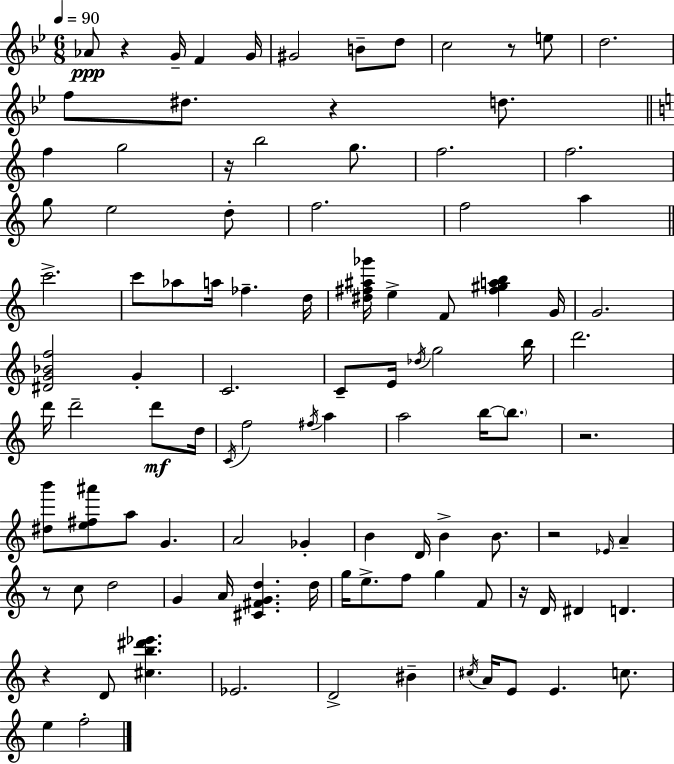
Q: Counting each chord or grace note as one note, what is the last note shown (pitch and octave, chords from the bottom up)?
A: F5